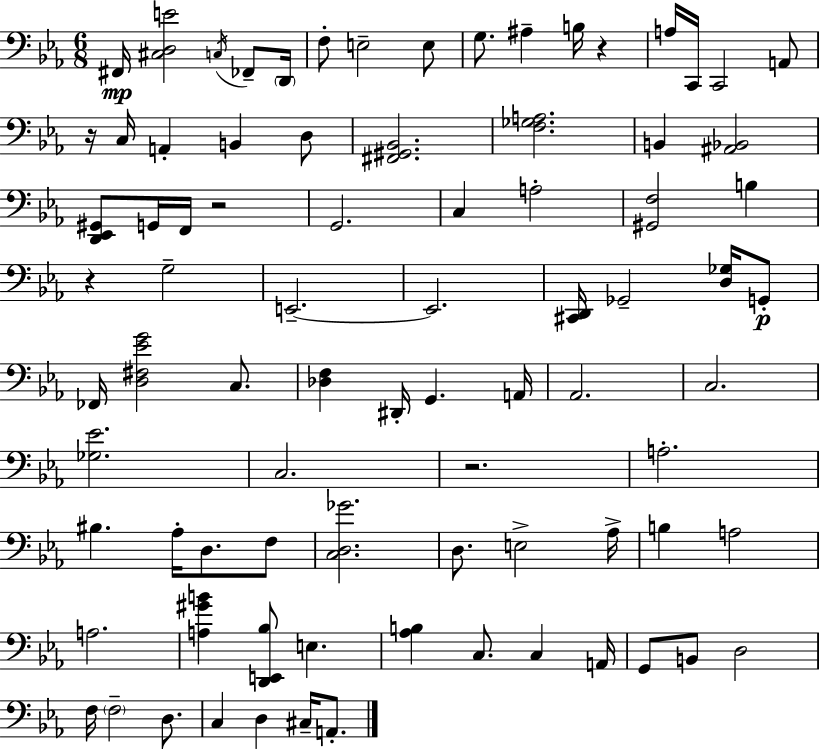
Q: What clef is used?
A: bass